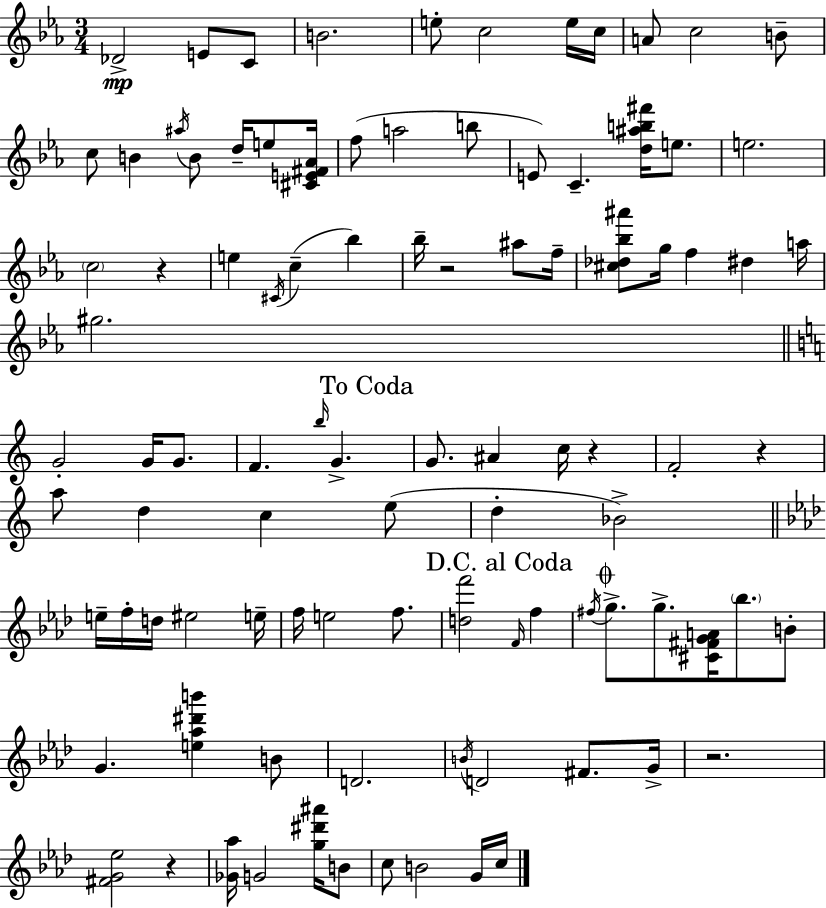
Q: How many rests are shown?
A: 6